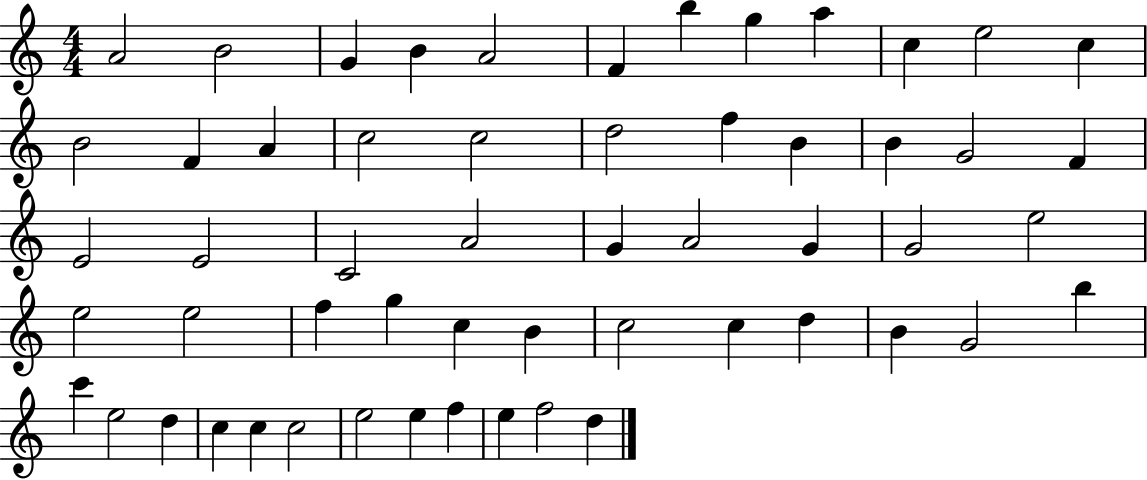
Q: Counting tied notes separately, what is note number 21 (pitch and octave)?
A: B4